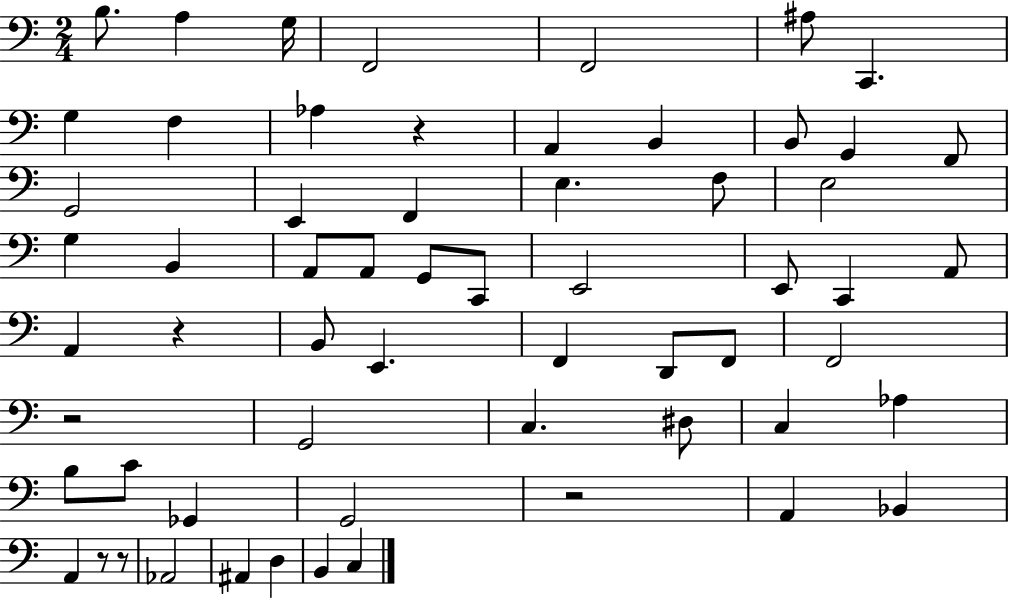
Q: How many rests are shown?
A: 6